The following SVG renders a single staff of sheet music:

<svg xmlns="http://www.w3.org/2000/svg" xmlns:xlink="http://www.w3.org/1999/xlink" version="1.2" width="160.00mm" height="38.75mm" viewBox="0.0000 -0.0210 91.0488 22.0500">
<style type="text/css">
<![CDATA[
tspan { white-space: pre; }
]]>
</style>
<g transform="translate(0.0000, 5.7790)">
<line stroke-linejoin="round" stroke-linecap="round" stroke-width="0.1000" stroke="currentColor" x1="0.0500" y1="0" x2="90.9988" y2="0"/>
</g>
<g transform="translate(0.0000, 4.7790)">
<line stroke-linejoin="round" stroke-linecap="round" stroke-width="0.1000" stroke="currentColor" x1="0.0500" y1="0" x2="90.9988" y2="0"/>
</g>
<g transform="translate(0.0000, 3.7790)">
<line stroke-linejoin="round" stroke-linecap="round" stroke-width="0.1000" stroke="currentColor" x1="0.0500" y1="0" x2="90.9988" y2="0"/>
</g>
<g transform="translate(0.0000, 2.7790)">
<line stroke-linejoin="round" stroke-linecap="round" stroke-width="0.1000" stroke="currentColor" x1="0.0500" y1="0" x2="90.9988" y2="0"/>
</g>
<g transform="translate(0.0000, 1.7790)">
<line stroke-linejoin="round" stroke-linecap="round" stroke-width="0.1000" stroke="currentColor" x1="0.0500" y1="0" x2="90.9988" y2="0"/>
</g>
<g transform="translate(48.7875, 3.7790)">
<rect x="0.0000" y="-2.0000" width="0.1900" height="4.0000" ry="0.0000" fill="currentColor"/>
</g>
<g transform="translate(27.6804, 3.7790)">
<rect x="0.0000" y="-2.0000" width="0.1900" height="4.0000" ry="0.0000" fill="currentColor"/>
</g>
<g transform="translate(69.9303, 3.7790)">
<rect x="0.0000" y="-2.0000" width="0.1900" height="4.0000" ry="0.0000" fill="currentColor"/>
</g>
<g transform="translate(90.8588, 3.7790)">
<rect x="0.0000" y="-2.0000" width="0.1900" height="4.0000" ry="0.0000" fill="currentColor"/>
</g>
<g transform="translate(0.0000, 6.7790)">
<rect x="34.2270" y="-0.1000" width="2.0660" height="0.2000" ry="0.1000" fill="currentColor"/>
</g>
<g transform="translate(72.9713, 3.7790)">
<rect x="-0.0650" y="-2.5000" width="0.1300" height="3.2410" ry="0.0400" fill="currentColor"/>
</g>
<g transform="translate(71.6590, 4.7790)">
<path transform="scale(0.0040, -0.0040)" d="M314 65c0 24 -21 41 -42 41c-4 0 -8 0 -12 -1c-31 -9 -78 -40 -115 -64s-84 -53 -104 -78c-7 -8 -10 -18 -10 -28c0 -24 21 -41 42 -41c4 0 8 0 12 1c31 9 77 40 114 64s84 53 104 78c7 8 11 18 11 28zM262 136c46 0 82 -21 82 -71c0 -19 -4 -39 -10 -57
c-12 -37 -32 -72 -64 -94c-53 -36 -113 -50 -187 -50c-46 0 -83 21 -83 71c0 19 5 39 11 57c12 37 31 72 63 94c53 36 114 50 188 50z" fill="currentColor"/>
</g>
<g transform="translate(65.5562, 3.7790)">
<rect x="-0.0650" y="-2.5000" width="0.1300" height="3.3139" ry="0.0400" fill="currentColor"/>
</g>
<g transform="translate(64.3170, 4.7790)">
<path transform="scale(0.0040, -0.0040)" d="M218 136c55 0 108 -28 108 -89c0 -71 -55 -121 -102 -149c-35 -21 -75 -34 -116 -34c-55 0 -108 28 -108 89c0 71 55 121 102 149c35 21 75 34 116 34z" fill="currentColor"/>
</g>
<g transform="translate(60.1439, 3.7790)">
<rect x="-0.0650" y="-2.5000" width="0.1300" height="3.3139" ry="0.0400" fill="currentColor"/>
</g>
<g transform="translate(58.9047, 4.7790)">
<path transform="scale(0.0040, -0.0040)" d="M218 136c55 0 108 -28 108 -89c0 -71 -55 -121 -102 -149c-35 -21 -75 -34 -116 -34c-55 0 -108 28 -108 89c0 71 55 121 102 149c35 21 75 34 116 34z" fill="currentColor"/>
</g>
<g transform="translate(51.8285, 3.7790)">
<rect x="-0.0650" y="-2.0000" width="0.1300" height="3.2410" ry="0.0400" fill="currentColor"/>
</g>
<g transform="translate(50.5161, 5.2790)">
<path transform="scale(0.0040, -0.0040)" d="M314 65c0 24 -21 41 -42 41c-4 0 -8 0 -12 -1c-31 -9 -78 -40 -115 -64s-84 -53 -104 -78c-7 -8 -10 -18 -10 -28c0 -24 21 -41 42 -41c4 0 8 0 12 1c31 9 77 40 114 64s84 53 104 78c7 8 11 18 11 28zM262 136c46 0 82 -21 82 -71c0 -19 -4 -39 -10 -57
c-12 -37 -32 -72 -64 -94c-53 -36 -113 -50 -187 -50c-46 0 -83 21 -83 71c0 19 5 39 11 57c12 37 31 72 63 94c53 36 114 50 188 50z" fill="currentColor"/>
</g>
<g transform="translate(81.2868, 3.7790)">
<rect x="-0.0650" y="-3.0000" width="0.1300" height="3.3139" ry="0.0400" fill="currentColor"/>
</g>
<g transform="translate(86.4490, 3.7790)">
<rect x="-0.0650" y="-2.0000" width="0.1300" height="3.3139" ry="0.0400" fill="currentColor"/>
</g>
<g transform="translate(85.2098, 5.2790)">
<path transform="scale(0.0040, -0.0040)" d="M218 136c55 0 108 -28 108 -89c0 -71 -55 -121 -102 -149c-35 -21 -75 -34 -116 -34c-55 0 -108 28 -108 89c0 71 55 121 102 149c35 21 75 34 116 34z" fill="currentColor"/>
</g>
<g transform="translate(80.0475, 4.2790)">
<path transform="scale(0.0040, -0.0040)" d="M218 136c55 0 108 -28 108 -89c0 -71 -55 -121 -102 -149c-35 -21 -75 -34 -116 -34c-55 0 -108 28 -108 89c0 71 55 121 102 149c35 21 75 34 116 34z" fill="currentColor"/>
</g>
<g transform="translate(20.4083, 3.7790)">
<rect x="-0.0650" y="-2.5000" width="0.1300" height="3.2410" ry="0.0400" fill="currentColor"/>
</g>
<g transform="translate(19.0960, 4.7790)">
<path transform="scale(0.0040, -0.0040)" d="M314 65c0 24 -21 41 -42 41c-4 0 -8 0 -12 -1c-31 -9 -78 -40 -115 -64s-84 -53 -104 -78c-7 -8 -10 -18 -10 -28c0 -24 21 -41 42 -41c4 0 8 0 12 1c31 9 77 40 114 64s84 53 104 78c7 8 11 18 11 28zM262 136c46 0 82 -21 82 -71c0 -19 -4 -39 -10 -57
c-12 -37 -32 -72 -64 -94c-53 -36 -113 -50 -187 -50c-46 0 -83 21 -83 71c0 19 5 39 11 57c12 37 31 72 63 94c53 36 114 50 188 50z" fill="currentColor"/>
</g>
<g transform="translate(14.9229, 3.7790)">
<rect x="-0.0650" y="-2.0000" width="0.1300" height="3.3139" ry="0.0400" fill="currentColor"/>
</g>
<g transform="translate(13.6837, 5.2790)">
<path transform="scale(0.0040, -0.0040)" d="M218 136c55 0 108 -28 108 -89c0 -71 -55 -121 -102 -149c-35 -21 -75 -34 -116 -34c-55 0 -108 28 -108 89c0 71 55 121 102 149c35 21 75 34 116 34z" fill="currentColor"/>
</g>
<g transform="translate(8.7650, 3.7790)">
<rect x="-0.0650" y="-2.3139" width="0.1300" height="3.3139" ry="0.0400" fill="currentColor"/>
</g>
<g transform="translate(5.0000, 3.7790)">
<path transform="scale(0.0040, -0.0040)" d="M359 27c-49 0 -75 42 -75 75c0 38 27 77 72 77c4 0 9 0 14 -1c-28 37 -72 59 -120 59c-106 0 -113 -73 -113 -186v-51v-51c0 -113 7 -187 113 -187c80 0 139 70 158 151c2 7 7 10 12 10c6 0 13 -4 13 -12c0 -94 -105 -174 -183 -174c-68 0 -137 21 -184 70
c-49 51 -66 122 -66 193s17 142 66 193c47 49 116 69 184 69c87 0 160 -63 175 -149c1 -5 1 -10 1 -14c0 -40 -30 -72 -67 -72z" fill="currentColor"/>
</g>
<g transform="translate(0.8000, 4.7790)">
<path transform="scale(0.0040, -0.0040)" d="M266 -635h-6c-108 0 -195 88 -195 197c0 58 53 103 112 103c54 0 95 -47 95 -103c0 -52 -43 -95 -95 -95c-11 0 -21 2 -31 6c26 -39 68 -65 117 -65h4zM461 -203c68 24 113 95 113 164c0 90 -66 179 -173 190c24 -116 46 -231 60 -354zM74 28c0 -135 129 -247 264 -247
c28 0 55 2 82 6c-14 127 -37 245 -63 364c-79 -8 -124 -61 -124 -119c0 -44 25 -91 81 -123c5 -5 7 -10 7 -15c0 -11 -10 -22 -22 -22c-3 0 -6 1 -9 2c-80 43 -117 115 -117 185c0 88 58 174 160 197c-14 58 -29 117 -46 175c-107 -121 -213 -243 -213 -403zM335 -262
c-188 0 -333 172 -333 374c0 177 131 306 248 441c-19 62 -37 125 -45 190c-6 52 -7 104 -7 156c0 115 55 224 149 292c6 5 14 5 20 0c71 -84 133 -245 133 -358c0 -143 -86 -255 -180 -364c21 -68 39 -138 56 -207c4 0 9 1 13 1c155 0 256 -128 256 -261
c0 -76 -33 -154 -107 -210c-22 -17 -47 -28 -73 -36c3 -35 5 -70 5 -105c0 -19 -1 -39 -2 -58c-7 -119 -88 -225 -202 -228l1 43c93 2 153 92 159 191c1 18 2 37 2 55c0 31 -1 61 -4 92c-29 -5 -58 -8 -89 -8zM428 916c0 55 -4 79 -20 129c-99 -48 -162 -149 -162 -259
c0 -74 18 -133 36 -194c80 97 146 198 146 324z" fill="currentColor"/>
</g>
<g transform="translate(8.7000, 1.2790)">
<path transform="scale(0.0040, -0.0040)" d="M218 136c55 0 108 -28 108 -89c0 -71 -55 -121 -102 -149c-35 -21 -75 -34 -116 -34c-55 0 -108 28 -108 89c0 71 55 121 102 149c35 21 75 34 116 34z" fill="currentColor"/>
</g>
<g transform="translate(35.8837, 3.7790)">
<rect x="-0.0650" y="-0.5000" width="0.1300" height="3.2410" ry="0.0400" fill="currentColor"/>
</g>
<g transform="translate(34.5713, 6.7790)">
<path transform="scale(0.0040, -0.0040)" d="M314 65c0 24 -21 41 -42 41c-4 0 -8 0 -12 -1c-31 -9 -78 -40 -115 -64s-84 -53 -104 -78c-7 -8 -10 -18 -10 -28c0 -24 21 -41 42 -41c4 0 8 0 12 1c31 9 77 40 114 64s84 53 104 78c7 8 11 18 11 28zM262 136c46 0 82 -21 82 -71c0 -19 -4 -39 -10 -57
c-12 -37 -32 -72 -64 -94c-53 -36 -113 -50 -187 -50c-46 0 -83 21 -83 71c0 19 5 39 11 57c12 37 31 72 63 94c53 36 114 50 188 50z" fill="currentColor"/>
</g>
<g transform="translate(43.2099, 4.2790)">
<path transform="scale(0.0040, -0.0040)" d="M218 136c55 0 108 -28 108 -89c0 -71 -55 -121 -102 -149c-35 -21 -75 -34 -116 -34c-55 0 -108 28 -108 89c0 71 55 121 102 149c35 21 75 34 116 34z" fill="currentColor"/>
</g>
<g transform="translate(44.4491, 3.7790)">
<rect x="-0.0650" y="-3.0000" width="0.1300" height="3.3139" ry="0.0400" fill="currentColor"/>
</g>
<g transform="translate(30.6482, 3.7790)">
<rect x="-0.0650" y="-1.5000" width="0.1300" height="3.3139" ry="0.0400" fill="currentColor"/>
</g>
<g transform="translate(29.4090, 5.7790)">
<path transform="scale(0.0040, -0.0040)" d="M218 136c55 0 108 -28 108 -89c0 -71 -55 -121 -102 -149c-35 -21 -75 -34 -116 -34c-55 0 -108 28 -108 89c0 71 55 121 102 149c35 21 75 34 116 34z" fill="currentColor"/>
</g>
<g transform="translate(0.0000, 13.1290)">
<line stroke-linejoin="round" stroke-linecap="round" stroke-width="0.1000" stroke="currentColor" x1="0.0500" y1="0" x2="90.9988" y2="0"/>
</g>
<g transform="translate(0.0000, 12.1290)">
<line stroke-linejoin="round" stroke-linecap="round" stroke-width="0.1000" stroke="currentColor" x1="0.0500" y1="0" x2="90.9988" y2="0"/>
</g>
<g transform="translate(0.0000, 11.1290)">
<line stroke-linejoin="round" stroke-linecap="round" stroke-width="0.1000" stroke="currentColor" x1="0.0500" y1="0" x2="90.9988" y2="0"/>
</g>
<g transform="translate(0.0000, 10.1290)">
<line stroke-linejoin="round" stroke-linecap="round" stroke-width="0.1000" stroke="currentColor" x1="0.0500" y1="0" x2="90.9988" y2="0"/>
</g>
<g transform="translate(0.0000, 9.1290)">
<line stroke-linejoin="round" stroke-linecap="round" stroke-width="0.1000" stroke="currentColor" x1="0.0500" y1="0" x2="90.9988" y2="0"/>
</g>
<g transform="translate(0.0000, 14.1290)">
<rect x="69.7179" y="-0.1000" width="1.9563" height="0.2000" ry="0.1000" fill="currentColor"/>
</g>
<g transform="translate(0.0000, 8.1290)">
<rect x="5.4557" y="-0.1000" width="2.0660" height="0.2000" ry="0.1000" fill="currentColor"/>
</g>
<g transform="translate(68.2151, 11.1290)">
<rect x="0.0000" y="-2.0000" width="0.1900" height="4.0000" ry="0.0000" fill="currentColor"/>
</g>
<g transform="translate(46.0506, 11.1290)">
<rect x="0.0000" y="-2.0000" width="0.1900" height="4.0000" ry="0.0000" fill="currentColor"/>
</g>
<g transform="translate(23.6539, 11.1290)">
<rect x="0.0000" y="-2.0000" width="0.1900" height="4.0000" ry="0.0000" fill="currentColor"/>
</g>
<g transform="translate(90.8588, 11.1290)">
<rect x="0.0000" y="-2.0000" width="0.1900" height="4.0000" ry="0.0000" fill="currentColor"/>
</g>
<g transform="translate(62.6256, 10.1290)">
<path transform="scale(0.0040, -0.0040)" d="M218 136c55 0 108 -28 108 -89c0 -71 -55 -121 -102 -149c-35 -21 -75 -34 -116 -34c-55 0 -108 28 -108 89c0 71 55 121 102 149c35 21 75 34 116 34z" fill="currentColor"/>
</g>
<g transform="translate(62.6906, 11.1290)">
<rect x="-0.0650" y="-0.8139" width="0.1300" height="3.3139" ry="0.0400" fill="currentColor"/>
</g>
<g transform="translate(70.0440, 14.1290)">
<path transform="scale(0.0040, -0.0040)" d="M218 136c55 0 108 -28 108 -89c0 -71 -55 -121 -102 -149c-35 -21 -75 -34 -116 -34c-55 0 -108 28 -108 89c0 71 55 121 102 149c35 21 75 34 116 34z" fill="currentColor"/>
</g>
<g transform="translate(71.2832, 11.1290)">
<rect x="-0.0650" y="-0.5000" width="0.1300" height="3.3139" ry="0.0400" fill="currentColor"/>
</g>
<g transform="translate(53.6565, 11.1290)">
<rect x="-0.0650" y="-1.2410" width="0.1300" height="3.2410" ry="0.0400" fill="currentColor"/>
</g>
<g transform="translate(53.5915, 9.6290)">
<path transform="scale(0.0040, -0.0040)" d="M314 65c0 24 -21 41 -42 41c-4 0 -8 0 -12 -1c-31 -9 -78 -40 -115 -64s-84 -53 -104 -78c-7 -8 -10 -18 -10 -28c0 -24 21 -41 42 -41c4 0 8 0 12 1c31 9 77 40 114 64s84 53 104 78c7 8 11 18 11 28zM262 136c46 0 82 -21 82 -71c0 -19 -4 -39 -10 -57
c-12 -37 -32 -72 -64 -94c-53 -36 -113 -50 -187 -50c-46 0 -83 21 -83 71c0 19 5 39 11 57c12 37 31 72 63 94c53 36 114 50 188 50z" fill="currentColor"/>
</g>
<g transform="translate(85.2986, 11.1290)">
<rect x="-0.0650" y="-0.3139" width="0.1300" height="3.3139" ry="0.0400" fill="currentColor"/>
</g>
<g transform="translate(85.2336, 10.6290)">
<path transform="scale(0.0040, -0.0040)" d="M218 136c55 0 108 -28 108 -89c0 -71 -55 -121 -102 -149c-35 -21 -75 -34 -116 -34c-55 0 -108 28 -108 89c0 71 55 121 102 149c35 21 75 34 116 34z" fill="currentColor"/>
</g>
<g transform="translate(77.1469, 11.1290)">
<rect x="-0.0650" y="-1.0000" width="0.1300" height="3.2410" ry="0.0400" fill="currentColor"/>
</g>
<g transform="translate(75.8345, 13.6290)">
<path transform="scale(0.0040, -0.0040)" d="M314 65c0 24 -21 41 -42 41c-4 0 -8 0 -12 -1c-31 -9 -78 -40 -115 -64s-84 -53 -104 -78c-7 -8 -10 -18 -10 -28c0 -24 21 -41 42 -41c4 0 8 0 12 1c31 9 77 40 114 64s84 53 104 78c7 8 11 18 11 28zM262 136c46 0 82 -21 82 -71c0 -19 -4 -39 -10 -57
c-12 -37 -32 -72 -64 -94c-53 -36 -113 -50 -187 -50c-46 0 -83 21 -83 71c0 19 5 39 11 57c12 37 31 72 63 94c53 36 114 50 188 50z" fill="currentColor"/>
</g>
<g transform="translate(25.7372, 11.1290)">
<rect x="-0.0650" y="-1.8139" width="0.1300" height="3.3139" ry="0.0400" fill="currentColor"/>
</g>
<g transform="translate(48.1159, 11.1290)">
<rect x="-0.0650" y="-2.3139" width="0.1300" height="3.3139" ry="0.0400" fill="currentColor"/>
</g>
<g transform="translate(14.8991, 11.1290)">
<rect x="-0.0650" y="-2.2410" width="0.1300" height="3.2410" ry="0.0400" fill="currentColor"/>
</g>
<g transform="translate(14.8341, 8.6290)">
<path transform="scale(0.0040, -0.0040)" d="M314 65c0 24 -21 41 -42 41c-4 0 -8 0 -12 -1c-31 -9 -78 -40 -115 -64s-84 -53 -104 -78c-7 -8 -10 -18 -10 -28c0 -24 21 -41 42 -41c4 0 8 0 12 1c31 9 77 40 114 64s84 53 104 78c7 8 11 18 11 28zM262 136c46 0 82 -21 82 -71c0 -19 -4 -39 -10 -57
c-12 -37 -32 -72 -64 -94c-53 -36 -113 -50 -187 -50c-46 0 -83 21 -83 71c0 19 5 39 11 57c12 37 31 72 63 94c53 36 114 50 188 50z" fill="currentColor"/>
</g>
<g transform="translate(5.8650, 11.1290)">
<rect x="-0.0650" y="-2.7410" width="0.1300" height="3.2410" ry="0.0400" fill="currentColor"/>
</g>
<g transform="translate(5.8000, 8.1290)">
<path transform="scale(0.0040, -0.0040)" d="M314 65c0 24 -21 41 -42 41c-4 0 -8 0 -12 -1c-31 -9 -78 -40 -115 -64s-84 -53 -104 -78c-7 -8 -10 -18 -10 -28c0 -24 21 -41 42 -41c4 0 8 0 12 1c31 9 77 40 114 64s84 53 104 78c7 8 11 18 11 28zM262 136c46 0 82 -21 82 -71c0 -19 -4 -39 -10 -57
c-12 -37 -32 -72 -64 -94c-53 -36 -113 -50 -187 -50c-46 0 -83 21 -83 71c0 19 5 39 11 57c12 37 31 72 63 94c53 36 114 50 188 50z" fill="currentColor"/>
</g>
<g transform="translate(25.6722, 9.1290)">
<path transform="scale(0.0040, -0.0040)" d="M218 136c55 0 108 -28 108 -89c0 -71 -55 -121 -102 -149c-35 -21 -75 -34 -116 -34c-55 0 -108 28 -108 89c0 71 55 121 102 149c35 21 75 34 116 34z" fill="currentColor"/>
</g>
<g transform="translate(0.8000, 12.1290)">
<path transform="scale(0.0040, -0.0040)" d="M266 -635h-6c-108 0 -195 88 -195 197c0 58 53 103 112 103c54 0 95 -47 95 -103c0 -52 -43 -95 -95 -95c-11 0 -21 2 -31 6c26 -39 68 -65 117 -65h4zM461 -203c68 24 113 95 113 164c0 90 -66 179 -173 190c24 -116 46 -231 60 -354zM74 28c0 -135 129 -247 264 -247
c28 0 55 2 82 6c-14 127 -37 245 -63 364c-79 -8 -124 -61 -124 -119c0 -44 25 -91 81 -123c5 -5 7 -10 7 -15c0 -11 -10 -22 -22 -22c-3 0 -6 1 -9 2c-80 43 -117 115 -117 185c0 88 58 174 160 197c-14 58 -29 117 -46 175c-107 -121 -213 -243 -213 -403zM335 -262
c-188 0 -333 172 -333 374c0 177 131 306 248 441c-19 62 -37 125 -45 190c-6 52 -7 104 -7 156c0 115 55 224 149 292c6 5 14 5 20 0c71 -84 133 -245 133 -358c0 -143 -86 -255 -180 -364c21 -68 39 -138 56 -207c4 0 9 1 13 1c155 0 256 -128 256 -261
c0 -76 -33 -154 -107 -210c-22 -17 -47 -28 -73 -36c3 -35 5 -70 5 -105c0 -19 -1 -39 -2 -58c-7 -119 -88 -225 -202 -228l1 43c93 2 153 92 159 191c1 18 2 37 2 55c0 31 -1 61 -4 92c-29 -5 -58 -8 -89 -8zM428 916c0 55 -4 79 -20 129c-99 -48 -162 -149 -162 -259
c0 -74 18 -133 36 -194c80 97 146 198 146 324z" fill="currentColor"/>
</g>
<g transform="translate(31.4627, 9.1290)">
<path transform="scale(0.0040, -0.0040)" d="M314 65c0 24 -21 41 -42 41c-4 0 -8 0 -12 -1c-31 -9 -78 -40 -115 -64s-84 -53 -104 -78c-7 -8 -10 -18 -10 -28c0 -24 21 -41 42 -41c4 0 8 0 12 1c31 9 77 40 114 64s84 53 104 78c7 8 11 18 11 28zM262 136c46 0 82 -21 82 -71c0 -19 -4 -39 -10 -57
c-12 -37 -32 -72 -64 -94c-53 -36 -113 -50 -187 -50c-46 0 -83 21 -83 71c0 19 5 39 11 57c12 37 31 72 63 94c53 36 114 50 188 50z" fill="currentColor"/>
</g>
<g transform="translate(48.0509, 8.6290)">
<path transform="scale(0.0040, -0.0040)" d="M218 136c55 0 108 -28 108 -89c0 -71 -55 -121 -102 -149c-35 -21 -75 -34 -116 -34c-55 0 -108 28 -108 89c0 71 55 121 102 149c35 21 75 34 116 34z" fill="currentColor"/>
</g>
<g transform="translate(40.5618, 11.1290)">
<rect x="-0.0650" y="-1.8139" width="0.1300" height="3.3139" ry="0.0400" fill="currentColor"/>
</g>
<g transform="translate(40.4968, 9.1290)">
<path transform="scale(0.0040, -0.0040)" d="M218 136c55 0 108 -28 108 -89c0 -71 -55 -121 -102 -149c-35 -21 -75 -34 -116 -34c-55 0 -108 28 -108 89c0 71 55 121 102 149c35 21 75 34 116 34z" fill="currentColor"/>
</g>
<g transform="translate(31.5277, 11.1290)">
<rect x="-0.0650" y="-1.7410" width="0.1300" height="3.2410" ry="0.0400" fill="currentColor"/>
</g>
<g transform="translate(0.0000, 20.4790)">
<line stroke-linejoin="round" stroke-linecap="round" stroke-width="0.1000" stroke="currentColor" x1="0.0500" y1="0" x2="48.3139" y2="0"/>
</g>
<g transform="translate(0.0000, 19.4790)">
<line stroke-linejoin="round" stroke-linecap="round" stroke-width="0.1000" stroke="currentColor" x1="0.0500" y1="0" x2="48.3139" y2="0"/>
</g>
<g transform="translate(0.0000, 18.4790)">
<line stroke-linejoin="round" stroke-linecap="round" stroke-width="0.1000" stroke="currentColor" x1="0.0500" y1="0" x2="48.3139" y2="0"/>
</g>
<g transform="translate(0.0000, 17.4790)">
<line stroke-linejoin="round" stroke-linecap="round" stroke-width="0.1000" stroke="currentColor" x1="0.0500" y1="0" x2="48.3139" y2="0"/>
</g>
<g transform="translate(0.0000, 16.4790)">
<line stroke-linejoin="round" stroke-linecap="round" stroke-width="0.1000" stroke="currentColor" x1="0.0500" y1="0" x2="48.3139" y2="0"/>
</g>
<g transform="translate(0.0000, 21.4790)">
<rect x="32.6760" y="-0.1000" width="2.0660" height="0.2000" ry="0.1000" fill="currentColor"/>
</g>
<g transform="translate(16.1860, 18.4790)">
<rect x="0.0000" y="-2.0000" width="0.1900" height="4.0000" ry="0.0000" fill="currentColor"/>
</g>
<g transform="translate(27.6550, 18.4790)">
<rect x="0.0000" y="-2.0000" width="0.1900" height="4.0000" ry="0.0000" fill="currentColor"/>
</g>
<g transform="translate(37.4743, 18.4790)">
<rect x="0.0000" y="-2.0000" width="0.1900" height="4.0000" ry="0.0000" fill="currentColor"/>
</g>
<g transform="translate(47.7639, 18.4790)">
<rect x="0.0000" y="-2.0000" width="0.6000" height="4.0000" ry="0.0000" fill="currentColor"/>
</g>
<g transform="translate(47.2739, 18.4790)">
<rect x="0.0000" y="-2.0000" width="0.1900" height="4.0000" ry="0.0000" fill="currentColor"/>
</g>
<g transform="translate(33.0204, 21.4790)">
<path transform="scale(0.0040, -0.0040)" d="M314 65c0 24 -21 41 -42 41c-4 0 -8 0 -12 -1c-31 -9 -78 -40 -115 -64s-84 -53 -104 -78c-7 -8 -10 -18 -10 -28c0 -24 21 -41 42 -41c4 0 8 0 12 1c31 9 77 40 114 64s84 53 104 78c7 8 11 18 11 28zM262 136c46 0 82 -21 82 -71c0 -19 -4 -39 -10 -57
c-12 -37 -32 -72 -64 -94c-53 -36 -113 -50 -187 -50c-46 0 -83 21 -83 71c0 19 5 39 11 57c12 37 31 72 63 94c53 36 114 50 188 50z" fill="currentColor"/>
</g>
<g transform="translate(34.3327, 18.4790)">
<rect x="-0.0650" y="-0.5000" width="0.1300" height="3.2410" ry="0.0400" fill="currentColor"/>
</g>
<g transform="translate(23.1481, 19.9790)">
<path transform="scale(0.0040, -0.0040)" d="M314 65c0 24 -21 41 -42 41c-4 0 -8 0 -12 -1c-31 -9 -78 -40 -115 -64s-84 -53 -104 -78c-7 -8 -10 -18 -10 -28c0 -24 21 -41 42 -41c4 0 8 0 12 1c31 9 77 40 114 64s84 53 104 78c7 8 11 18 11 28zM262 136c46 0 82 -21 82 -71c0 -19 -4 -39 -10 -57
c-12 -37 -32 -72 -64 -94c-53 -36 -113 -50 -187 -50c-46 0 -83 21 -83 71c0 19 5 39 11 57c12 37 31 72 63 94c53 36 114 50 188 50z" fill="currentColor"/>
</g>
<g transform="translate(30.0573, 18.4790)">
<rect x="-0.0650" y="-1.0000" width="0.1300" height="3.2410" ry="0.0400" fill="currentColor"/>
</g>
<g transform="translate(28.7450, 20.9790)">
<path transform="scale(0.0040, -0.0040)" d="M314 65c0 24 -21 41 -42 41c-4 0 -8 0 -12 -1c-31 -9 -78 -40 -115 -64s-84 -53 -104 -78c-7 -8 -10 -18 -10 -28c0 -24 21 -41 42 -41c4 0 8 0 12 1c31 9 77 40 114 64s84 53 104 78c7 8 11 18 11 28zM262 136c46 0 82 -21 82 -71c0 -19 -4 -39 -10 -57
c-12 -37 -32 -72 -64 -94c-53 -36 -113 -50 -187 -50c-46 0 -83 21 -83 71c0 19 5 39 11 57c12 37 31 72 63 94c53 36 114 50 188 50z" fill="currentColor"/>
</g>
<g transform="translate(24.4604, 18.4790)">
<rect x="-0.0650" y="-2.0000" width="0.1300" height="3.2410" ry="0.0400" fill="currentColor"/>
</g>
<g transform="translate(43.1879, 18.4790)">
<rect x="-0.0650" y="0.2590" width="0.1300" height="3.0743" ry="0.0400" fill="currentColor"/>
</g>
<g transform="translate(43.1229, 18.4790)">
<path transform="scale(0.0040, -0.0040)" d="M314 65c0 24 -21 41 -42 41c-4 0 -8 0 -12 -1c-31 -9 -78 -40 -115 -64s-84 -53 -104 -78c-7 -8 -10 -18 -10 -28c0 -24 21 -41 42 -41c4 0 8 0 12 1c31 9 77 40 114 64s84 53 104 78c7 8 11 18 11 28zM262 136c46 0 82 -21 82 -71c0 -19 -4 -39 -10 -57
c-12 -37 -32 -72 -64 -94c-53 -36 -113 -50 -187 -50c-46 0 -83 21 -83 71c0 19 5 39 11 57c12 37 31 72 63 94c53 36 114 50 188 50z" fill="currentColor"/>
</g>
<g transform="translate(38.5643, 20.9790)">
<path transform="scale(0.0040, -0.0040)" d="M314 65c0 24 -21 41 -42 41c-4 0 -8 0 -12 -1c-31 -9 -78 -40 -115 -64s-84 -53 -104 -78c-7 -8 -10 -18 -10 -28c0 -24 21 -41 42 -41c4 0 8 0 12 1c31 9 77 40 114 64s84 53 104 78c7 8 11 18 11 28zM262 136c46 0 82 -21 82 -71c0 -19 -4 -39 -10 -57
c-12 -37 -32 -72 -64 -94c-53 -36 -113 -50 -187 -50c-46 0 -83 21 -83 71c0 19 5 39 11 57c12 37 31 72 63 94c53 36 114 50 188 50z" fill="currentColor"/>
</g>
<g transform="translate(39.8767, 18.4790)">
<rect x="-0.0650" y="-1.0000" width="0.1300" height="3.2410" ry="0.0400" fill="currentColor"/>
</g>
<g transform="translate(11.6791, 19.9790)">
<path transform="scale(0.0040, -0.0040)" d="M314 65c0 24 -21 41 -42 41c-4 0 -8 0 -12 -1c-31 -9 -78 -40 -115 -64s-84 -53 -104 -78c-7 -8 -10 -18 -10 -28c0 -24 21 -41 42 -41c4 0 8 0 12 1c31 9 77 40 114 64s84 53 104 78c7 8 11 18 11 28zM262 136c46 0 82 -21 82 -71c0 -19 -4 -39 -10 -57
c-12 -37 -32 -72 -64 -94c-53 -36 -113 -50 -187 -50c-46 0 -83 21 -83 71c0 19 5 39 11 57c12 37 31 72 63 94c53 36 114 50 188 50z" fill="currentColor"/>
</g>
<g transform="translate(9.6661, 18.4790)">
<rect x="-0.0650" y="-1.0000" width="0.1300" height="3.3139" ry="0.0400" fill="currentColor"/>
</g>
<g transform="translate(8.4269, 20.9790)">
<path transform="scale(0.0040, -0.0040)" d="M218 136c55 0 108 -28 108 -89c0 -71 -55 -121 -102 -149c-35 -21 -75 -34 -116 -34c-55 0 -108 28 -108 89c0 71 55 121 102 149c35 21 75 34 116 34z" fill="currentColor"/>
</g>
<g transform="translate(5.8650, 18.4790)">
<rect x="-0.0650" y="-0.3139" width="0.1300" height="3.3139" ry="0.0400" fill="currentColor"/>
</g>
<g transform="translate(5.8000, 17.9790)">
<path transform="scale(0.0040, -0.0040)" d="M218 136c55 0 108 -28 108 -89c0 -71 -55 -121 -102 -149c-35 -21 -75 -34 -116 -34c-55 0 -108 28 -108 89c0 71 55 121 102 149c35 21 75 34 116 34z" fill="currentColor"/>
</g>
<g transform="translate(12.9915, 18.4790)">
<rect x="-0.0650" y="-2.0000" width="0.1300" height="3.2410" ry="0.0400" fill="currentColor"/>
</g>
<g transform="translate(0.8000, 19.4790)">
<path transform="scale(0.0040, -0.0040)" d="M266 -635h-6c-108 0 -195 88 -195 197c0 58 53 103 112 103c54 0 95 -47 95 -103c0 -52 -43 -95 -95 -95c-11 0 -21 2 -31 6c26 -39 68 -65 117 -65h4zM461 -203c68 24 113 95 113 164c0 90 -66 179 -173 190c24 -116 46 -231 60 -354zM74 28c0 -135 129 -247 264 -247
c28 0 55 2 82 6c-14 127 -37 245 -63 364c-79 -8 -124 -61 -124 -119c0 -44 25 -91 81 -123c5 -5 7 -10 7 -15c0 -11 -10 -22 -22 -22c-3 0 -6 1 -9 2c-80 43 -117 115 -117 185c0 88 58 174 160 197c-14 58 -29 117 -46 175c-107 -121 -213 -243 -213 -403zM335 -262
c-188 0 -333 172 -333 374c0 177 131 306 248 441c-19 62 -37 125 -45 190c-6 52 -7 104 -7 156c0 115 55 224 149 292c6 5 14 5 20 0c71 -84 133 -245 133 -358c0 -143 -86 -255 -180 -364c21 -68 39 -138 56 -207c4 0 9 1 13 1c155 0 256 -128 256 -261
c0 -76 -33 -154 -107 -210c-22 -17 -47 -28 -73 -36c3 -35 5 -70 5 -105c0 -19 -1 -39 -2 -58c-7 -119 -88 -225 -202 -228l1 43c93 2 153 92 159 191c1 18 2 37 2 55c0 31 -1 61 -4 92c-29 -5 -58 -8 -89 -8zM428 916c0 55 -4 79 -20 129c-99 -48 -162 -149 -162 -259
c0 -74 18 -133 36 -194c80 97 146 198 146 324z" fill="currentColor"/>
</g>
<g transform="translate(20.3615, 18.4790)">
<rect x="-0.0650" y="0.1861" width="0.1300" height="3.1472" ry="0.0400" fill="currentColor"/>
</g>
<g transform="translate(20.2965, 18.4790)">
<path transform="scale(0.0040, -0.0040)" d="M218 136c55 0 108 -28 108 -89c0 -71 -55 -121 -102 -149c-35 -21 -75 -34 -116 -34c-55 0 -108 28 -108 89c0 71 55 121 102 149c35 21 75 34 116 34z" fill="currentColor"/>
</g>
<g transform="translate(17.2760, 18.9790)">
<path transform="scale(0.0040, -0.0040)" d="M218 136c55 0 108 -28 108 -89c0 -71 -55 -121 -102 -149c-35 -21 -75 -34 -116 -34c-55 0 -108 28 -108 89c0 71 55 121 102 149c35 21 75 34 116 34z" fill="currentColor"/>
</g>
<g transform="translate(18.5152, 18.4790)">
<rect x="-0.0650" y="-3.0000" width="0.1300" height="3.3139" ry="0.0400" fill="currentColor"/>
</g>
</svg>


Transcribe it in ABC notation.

X:1
T:
M:C
L:1/8
K:C
g2 F2 G4 | E2 C4 A2 | F4 G2 G2 | G4 A2 F2 |
a4 g4 | f2 f4 f2 | g2 e4 d2 | C2 D4 c2 |
c2 D2 F4 | A2 B2 F4 | D4 C4 | D4 B4 |]